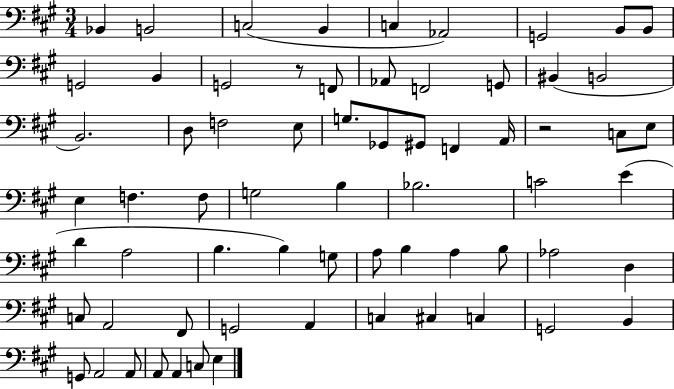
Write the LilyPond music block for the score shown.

{
  \clef bass
  \numericTimeSignature
  \time 3/4
  \key a \major
  bes,4 b,2 | c2( b,4 | c4 aes,2) | g,2 b,8 b,8 | \break g,2 b,4 | g,2 r8 f,8 | aes,8 f,2 g,8 | bis,4( b,2 | \break b,2.) | d8 f2 e8 | g8. ges,8 gis,8 f,4 a,16 | r2 c8 e8 | \break e4 f4. f8 | g2 b4 | bes2. | c'2 e'4( | \break d'4 a2 | b4. b4) g8 | a8 b4 a4 b8 | aes2 d4 | \break c8 a,2 fis,8 | g,2 a,4 | c4 cis4 c4 | g,2 b,4 | \break g,8 a,2 a,8 | a,8 a,4 c8 e4 | \bar "|."
}